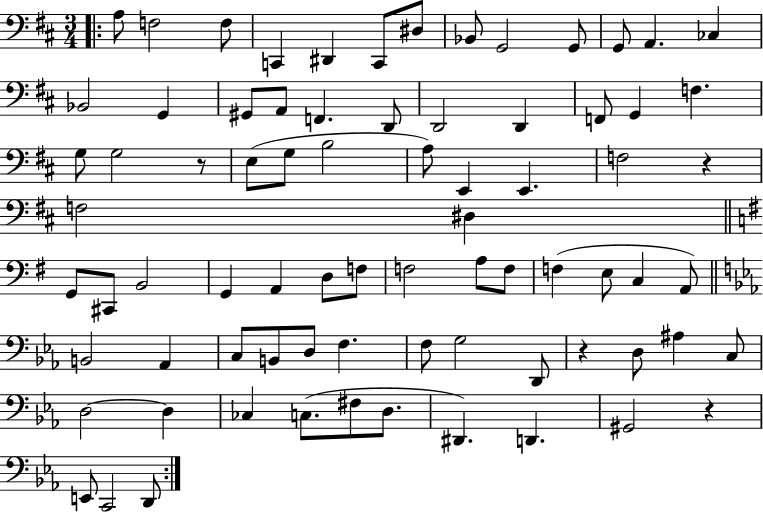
A3/e F3/h F3/e C2/q D#2/q C2/e D#3/e Bb2/e G2/h G2/e G2/e A2/q. Cb3/q Bb2/h G2/q G#2/e A2/e F2/q. D2/e D2/h D2/q F2/e G2/q F3/q. G3/e G3/h R/e E3/e G3/e B3/h A3/e E2/q E2/q. F3/h R/q F3/h D#3/q G2/e C#2/e B2/h G2/q A2/q D3/e F3/e F3/h A3/e F3/e F3/q E3/e C3/q A2/e B2/h Ab2/q C3/e B2/e D3/e F3/q. F3/e G3/h D2/e R/q D3/e A#3/q C3/e D3/h D3/q Cb3/q C3/e. F#3/e D3/e. D#2/q. D2/q. G#2/h R/q E2/e C2/h D2/e